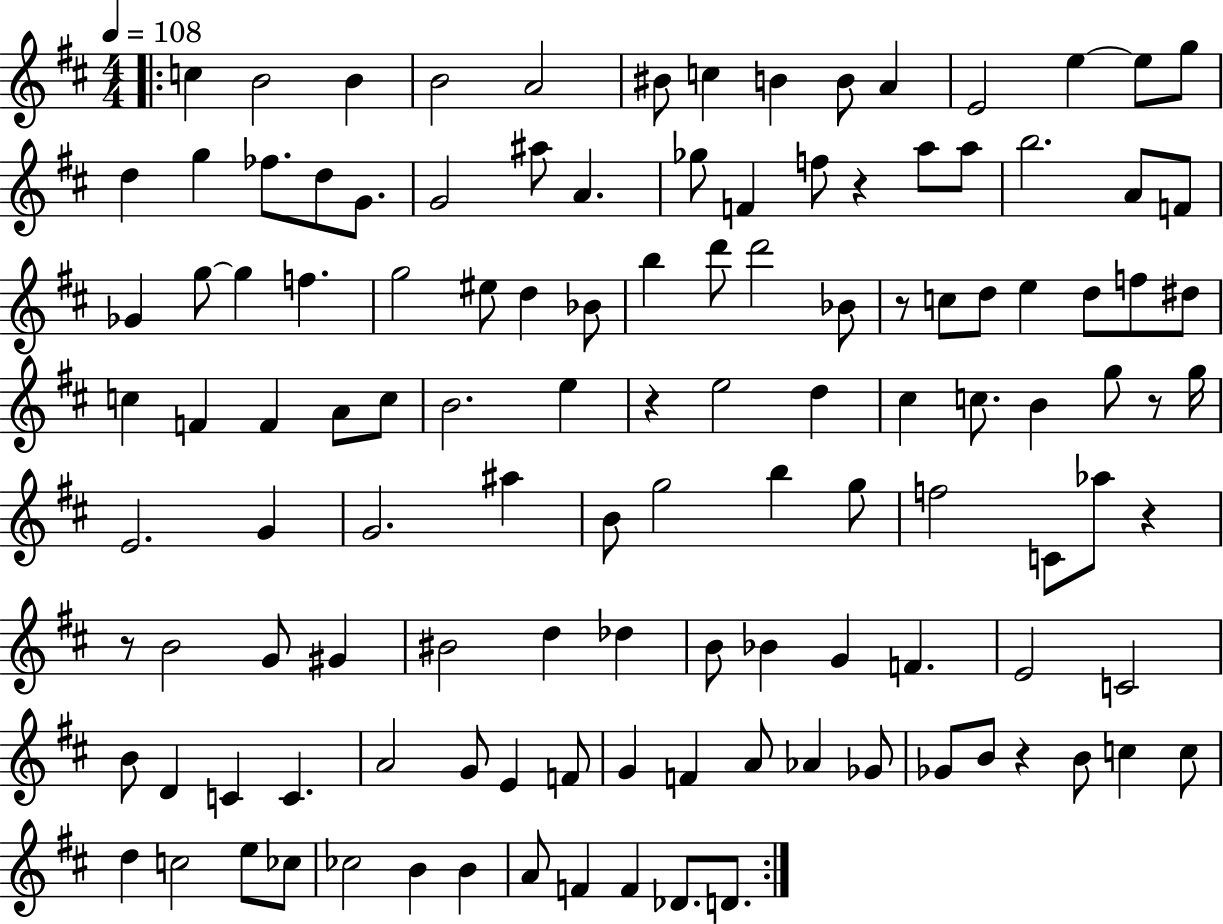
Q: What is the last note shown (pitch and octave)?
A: D4